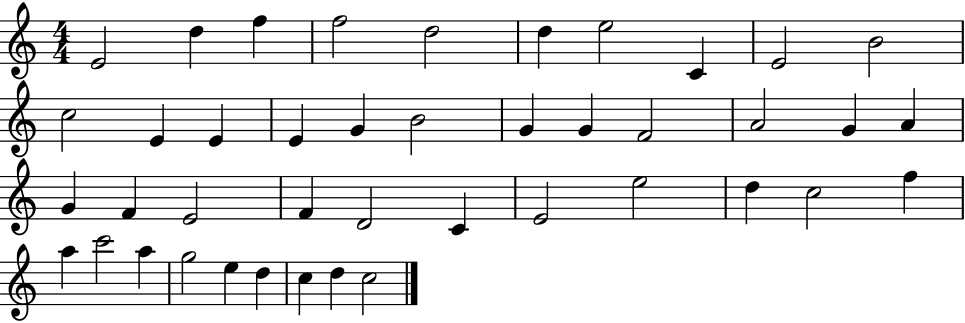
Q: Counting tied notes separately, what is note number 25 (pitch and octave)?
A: E4